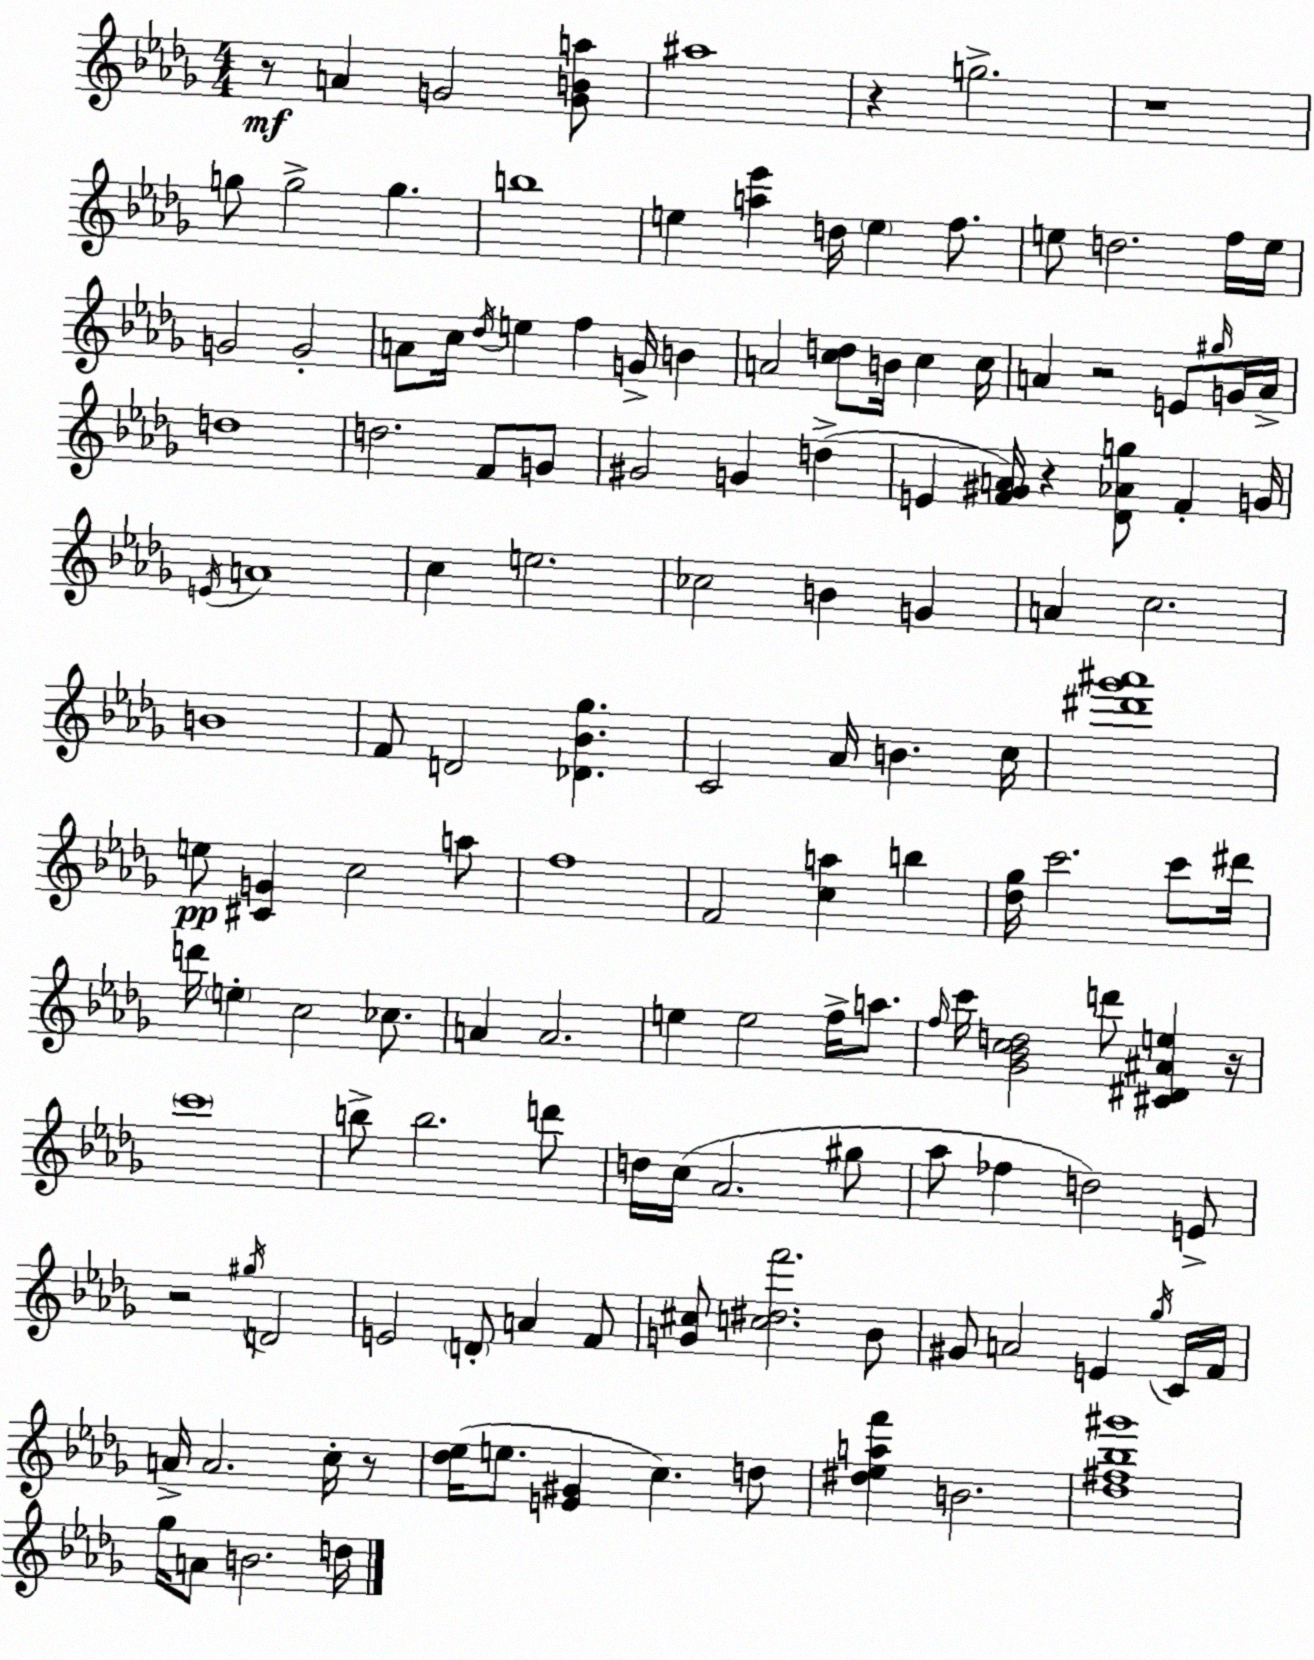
X:1
T:
M:4/4
L:1/8
K:Bbm
!mf!z =A2 =G4 [=G=B=a] | ^a8 | z2 !accent!=g6 | z8 |
=g !accent!=g4 =g3 | =b8 | =e2 [=a_e']2 =d/2 =e2 f3/2 | =e =d6 f/2 =e/2 |
=G4 .=G4 | =A c/2 {/d/2} =e2 f2 !accent!=G/2 =B2 | =A4 [c=d] =B/2 c2 c/2 | =A2 z4 =E {^g/2} =G/2 !accent!=A/2 |
=d8 | =d6 F =G | ^G4 =G2 (!accent!=d2 | =E2 [F^G=A]/2) z2 [D_A=g] .F2 =G/2 |
{/=E/2} =A8 | c2 =e6 | _c4 =B2 =G2 | =A2 c6 |
=B8 | F =D4 [_DBg]3 | C4 A/2 =B3 c/2 | [^d'g'^a']8 |
!pp!=e [^C=G]2 =c4 =a | f8 | F4 [c=a]2 =b2 | [dg]/2 c'6 c' ^d'/2 |
=d'/2 .=e2 c4 _c3/2 | =A2 =A6 | =e2 =e4 !accent!f/2 =a3/2 | {f/2} c'/2 [GBc=d]4 =d' [^C^D^A=e]2 z/2 |
c'8 | !accent!=b =b6 =d' | =d/2 (c/2 A6 ^g | a _f2 =d4) !accent!=E |
z4 {/^g/2} =D4 | =E4 .=D =A2 F | [=G^c] [=c^df']6 B | ^G =A4 =E2 {/_g/2} C/2 F/2 |
!accent!=A/2 =A6 .c/2 z | ([de]/2 =e3/2 [=E^G]2 c3) =d | [^de=af']2 =B6 | [d^fb^g']8 |
g/2 =A =B6 =d/2 |]